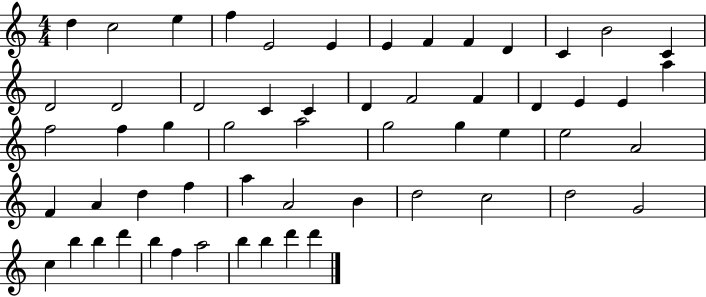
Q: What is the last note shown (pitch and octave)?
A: D6